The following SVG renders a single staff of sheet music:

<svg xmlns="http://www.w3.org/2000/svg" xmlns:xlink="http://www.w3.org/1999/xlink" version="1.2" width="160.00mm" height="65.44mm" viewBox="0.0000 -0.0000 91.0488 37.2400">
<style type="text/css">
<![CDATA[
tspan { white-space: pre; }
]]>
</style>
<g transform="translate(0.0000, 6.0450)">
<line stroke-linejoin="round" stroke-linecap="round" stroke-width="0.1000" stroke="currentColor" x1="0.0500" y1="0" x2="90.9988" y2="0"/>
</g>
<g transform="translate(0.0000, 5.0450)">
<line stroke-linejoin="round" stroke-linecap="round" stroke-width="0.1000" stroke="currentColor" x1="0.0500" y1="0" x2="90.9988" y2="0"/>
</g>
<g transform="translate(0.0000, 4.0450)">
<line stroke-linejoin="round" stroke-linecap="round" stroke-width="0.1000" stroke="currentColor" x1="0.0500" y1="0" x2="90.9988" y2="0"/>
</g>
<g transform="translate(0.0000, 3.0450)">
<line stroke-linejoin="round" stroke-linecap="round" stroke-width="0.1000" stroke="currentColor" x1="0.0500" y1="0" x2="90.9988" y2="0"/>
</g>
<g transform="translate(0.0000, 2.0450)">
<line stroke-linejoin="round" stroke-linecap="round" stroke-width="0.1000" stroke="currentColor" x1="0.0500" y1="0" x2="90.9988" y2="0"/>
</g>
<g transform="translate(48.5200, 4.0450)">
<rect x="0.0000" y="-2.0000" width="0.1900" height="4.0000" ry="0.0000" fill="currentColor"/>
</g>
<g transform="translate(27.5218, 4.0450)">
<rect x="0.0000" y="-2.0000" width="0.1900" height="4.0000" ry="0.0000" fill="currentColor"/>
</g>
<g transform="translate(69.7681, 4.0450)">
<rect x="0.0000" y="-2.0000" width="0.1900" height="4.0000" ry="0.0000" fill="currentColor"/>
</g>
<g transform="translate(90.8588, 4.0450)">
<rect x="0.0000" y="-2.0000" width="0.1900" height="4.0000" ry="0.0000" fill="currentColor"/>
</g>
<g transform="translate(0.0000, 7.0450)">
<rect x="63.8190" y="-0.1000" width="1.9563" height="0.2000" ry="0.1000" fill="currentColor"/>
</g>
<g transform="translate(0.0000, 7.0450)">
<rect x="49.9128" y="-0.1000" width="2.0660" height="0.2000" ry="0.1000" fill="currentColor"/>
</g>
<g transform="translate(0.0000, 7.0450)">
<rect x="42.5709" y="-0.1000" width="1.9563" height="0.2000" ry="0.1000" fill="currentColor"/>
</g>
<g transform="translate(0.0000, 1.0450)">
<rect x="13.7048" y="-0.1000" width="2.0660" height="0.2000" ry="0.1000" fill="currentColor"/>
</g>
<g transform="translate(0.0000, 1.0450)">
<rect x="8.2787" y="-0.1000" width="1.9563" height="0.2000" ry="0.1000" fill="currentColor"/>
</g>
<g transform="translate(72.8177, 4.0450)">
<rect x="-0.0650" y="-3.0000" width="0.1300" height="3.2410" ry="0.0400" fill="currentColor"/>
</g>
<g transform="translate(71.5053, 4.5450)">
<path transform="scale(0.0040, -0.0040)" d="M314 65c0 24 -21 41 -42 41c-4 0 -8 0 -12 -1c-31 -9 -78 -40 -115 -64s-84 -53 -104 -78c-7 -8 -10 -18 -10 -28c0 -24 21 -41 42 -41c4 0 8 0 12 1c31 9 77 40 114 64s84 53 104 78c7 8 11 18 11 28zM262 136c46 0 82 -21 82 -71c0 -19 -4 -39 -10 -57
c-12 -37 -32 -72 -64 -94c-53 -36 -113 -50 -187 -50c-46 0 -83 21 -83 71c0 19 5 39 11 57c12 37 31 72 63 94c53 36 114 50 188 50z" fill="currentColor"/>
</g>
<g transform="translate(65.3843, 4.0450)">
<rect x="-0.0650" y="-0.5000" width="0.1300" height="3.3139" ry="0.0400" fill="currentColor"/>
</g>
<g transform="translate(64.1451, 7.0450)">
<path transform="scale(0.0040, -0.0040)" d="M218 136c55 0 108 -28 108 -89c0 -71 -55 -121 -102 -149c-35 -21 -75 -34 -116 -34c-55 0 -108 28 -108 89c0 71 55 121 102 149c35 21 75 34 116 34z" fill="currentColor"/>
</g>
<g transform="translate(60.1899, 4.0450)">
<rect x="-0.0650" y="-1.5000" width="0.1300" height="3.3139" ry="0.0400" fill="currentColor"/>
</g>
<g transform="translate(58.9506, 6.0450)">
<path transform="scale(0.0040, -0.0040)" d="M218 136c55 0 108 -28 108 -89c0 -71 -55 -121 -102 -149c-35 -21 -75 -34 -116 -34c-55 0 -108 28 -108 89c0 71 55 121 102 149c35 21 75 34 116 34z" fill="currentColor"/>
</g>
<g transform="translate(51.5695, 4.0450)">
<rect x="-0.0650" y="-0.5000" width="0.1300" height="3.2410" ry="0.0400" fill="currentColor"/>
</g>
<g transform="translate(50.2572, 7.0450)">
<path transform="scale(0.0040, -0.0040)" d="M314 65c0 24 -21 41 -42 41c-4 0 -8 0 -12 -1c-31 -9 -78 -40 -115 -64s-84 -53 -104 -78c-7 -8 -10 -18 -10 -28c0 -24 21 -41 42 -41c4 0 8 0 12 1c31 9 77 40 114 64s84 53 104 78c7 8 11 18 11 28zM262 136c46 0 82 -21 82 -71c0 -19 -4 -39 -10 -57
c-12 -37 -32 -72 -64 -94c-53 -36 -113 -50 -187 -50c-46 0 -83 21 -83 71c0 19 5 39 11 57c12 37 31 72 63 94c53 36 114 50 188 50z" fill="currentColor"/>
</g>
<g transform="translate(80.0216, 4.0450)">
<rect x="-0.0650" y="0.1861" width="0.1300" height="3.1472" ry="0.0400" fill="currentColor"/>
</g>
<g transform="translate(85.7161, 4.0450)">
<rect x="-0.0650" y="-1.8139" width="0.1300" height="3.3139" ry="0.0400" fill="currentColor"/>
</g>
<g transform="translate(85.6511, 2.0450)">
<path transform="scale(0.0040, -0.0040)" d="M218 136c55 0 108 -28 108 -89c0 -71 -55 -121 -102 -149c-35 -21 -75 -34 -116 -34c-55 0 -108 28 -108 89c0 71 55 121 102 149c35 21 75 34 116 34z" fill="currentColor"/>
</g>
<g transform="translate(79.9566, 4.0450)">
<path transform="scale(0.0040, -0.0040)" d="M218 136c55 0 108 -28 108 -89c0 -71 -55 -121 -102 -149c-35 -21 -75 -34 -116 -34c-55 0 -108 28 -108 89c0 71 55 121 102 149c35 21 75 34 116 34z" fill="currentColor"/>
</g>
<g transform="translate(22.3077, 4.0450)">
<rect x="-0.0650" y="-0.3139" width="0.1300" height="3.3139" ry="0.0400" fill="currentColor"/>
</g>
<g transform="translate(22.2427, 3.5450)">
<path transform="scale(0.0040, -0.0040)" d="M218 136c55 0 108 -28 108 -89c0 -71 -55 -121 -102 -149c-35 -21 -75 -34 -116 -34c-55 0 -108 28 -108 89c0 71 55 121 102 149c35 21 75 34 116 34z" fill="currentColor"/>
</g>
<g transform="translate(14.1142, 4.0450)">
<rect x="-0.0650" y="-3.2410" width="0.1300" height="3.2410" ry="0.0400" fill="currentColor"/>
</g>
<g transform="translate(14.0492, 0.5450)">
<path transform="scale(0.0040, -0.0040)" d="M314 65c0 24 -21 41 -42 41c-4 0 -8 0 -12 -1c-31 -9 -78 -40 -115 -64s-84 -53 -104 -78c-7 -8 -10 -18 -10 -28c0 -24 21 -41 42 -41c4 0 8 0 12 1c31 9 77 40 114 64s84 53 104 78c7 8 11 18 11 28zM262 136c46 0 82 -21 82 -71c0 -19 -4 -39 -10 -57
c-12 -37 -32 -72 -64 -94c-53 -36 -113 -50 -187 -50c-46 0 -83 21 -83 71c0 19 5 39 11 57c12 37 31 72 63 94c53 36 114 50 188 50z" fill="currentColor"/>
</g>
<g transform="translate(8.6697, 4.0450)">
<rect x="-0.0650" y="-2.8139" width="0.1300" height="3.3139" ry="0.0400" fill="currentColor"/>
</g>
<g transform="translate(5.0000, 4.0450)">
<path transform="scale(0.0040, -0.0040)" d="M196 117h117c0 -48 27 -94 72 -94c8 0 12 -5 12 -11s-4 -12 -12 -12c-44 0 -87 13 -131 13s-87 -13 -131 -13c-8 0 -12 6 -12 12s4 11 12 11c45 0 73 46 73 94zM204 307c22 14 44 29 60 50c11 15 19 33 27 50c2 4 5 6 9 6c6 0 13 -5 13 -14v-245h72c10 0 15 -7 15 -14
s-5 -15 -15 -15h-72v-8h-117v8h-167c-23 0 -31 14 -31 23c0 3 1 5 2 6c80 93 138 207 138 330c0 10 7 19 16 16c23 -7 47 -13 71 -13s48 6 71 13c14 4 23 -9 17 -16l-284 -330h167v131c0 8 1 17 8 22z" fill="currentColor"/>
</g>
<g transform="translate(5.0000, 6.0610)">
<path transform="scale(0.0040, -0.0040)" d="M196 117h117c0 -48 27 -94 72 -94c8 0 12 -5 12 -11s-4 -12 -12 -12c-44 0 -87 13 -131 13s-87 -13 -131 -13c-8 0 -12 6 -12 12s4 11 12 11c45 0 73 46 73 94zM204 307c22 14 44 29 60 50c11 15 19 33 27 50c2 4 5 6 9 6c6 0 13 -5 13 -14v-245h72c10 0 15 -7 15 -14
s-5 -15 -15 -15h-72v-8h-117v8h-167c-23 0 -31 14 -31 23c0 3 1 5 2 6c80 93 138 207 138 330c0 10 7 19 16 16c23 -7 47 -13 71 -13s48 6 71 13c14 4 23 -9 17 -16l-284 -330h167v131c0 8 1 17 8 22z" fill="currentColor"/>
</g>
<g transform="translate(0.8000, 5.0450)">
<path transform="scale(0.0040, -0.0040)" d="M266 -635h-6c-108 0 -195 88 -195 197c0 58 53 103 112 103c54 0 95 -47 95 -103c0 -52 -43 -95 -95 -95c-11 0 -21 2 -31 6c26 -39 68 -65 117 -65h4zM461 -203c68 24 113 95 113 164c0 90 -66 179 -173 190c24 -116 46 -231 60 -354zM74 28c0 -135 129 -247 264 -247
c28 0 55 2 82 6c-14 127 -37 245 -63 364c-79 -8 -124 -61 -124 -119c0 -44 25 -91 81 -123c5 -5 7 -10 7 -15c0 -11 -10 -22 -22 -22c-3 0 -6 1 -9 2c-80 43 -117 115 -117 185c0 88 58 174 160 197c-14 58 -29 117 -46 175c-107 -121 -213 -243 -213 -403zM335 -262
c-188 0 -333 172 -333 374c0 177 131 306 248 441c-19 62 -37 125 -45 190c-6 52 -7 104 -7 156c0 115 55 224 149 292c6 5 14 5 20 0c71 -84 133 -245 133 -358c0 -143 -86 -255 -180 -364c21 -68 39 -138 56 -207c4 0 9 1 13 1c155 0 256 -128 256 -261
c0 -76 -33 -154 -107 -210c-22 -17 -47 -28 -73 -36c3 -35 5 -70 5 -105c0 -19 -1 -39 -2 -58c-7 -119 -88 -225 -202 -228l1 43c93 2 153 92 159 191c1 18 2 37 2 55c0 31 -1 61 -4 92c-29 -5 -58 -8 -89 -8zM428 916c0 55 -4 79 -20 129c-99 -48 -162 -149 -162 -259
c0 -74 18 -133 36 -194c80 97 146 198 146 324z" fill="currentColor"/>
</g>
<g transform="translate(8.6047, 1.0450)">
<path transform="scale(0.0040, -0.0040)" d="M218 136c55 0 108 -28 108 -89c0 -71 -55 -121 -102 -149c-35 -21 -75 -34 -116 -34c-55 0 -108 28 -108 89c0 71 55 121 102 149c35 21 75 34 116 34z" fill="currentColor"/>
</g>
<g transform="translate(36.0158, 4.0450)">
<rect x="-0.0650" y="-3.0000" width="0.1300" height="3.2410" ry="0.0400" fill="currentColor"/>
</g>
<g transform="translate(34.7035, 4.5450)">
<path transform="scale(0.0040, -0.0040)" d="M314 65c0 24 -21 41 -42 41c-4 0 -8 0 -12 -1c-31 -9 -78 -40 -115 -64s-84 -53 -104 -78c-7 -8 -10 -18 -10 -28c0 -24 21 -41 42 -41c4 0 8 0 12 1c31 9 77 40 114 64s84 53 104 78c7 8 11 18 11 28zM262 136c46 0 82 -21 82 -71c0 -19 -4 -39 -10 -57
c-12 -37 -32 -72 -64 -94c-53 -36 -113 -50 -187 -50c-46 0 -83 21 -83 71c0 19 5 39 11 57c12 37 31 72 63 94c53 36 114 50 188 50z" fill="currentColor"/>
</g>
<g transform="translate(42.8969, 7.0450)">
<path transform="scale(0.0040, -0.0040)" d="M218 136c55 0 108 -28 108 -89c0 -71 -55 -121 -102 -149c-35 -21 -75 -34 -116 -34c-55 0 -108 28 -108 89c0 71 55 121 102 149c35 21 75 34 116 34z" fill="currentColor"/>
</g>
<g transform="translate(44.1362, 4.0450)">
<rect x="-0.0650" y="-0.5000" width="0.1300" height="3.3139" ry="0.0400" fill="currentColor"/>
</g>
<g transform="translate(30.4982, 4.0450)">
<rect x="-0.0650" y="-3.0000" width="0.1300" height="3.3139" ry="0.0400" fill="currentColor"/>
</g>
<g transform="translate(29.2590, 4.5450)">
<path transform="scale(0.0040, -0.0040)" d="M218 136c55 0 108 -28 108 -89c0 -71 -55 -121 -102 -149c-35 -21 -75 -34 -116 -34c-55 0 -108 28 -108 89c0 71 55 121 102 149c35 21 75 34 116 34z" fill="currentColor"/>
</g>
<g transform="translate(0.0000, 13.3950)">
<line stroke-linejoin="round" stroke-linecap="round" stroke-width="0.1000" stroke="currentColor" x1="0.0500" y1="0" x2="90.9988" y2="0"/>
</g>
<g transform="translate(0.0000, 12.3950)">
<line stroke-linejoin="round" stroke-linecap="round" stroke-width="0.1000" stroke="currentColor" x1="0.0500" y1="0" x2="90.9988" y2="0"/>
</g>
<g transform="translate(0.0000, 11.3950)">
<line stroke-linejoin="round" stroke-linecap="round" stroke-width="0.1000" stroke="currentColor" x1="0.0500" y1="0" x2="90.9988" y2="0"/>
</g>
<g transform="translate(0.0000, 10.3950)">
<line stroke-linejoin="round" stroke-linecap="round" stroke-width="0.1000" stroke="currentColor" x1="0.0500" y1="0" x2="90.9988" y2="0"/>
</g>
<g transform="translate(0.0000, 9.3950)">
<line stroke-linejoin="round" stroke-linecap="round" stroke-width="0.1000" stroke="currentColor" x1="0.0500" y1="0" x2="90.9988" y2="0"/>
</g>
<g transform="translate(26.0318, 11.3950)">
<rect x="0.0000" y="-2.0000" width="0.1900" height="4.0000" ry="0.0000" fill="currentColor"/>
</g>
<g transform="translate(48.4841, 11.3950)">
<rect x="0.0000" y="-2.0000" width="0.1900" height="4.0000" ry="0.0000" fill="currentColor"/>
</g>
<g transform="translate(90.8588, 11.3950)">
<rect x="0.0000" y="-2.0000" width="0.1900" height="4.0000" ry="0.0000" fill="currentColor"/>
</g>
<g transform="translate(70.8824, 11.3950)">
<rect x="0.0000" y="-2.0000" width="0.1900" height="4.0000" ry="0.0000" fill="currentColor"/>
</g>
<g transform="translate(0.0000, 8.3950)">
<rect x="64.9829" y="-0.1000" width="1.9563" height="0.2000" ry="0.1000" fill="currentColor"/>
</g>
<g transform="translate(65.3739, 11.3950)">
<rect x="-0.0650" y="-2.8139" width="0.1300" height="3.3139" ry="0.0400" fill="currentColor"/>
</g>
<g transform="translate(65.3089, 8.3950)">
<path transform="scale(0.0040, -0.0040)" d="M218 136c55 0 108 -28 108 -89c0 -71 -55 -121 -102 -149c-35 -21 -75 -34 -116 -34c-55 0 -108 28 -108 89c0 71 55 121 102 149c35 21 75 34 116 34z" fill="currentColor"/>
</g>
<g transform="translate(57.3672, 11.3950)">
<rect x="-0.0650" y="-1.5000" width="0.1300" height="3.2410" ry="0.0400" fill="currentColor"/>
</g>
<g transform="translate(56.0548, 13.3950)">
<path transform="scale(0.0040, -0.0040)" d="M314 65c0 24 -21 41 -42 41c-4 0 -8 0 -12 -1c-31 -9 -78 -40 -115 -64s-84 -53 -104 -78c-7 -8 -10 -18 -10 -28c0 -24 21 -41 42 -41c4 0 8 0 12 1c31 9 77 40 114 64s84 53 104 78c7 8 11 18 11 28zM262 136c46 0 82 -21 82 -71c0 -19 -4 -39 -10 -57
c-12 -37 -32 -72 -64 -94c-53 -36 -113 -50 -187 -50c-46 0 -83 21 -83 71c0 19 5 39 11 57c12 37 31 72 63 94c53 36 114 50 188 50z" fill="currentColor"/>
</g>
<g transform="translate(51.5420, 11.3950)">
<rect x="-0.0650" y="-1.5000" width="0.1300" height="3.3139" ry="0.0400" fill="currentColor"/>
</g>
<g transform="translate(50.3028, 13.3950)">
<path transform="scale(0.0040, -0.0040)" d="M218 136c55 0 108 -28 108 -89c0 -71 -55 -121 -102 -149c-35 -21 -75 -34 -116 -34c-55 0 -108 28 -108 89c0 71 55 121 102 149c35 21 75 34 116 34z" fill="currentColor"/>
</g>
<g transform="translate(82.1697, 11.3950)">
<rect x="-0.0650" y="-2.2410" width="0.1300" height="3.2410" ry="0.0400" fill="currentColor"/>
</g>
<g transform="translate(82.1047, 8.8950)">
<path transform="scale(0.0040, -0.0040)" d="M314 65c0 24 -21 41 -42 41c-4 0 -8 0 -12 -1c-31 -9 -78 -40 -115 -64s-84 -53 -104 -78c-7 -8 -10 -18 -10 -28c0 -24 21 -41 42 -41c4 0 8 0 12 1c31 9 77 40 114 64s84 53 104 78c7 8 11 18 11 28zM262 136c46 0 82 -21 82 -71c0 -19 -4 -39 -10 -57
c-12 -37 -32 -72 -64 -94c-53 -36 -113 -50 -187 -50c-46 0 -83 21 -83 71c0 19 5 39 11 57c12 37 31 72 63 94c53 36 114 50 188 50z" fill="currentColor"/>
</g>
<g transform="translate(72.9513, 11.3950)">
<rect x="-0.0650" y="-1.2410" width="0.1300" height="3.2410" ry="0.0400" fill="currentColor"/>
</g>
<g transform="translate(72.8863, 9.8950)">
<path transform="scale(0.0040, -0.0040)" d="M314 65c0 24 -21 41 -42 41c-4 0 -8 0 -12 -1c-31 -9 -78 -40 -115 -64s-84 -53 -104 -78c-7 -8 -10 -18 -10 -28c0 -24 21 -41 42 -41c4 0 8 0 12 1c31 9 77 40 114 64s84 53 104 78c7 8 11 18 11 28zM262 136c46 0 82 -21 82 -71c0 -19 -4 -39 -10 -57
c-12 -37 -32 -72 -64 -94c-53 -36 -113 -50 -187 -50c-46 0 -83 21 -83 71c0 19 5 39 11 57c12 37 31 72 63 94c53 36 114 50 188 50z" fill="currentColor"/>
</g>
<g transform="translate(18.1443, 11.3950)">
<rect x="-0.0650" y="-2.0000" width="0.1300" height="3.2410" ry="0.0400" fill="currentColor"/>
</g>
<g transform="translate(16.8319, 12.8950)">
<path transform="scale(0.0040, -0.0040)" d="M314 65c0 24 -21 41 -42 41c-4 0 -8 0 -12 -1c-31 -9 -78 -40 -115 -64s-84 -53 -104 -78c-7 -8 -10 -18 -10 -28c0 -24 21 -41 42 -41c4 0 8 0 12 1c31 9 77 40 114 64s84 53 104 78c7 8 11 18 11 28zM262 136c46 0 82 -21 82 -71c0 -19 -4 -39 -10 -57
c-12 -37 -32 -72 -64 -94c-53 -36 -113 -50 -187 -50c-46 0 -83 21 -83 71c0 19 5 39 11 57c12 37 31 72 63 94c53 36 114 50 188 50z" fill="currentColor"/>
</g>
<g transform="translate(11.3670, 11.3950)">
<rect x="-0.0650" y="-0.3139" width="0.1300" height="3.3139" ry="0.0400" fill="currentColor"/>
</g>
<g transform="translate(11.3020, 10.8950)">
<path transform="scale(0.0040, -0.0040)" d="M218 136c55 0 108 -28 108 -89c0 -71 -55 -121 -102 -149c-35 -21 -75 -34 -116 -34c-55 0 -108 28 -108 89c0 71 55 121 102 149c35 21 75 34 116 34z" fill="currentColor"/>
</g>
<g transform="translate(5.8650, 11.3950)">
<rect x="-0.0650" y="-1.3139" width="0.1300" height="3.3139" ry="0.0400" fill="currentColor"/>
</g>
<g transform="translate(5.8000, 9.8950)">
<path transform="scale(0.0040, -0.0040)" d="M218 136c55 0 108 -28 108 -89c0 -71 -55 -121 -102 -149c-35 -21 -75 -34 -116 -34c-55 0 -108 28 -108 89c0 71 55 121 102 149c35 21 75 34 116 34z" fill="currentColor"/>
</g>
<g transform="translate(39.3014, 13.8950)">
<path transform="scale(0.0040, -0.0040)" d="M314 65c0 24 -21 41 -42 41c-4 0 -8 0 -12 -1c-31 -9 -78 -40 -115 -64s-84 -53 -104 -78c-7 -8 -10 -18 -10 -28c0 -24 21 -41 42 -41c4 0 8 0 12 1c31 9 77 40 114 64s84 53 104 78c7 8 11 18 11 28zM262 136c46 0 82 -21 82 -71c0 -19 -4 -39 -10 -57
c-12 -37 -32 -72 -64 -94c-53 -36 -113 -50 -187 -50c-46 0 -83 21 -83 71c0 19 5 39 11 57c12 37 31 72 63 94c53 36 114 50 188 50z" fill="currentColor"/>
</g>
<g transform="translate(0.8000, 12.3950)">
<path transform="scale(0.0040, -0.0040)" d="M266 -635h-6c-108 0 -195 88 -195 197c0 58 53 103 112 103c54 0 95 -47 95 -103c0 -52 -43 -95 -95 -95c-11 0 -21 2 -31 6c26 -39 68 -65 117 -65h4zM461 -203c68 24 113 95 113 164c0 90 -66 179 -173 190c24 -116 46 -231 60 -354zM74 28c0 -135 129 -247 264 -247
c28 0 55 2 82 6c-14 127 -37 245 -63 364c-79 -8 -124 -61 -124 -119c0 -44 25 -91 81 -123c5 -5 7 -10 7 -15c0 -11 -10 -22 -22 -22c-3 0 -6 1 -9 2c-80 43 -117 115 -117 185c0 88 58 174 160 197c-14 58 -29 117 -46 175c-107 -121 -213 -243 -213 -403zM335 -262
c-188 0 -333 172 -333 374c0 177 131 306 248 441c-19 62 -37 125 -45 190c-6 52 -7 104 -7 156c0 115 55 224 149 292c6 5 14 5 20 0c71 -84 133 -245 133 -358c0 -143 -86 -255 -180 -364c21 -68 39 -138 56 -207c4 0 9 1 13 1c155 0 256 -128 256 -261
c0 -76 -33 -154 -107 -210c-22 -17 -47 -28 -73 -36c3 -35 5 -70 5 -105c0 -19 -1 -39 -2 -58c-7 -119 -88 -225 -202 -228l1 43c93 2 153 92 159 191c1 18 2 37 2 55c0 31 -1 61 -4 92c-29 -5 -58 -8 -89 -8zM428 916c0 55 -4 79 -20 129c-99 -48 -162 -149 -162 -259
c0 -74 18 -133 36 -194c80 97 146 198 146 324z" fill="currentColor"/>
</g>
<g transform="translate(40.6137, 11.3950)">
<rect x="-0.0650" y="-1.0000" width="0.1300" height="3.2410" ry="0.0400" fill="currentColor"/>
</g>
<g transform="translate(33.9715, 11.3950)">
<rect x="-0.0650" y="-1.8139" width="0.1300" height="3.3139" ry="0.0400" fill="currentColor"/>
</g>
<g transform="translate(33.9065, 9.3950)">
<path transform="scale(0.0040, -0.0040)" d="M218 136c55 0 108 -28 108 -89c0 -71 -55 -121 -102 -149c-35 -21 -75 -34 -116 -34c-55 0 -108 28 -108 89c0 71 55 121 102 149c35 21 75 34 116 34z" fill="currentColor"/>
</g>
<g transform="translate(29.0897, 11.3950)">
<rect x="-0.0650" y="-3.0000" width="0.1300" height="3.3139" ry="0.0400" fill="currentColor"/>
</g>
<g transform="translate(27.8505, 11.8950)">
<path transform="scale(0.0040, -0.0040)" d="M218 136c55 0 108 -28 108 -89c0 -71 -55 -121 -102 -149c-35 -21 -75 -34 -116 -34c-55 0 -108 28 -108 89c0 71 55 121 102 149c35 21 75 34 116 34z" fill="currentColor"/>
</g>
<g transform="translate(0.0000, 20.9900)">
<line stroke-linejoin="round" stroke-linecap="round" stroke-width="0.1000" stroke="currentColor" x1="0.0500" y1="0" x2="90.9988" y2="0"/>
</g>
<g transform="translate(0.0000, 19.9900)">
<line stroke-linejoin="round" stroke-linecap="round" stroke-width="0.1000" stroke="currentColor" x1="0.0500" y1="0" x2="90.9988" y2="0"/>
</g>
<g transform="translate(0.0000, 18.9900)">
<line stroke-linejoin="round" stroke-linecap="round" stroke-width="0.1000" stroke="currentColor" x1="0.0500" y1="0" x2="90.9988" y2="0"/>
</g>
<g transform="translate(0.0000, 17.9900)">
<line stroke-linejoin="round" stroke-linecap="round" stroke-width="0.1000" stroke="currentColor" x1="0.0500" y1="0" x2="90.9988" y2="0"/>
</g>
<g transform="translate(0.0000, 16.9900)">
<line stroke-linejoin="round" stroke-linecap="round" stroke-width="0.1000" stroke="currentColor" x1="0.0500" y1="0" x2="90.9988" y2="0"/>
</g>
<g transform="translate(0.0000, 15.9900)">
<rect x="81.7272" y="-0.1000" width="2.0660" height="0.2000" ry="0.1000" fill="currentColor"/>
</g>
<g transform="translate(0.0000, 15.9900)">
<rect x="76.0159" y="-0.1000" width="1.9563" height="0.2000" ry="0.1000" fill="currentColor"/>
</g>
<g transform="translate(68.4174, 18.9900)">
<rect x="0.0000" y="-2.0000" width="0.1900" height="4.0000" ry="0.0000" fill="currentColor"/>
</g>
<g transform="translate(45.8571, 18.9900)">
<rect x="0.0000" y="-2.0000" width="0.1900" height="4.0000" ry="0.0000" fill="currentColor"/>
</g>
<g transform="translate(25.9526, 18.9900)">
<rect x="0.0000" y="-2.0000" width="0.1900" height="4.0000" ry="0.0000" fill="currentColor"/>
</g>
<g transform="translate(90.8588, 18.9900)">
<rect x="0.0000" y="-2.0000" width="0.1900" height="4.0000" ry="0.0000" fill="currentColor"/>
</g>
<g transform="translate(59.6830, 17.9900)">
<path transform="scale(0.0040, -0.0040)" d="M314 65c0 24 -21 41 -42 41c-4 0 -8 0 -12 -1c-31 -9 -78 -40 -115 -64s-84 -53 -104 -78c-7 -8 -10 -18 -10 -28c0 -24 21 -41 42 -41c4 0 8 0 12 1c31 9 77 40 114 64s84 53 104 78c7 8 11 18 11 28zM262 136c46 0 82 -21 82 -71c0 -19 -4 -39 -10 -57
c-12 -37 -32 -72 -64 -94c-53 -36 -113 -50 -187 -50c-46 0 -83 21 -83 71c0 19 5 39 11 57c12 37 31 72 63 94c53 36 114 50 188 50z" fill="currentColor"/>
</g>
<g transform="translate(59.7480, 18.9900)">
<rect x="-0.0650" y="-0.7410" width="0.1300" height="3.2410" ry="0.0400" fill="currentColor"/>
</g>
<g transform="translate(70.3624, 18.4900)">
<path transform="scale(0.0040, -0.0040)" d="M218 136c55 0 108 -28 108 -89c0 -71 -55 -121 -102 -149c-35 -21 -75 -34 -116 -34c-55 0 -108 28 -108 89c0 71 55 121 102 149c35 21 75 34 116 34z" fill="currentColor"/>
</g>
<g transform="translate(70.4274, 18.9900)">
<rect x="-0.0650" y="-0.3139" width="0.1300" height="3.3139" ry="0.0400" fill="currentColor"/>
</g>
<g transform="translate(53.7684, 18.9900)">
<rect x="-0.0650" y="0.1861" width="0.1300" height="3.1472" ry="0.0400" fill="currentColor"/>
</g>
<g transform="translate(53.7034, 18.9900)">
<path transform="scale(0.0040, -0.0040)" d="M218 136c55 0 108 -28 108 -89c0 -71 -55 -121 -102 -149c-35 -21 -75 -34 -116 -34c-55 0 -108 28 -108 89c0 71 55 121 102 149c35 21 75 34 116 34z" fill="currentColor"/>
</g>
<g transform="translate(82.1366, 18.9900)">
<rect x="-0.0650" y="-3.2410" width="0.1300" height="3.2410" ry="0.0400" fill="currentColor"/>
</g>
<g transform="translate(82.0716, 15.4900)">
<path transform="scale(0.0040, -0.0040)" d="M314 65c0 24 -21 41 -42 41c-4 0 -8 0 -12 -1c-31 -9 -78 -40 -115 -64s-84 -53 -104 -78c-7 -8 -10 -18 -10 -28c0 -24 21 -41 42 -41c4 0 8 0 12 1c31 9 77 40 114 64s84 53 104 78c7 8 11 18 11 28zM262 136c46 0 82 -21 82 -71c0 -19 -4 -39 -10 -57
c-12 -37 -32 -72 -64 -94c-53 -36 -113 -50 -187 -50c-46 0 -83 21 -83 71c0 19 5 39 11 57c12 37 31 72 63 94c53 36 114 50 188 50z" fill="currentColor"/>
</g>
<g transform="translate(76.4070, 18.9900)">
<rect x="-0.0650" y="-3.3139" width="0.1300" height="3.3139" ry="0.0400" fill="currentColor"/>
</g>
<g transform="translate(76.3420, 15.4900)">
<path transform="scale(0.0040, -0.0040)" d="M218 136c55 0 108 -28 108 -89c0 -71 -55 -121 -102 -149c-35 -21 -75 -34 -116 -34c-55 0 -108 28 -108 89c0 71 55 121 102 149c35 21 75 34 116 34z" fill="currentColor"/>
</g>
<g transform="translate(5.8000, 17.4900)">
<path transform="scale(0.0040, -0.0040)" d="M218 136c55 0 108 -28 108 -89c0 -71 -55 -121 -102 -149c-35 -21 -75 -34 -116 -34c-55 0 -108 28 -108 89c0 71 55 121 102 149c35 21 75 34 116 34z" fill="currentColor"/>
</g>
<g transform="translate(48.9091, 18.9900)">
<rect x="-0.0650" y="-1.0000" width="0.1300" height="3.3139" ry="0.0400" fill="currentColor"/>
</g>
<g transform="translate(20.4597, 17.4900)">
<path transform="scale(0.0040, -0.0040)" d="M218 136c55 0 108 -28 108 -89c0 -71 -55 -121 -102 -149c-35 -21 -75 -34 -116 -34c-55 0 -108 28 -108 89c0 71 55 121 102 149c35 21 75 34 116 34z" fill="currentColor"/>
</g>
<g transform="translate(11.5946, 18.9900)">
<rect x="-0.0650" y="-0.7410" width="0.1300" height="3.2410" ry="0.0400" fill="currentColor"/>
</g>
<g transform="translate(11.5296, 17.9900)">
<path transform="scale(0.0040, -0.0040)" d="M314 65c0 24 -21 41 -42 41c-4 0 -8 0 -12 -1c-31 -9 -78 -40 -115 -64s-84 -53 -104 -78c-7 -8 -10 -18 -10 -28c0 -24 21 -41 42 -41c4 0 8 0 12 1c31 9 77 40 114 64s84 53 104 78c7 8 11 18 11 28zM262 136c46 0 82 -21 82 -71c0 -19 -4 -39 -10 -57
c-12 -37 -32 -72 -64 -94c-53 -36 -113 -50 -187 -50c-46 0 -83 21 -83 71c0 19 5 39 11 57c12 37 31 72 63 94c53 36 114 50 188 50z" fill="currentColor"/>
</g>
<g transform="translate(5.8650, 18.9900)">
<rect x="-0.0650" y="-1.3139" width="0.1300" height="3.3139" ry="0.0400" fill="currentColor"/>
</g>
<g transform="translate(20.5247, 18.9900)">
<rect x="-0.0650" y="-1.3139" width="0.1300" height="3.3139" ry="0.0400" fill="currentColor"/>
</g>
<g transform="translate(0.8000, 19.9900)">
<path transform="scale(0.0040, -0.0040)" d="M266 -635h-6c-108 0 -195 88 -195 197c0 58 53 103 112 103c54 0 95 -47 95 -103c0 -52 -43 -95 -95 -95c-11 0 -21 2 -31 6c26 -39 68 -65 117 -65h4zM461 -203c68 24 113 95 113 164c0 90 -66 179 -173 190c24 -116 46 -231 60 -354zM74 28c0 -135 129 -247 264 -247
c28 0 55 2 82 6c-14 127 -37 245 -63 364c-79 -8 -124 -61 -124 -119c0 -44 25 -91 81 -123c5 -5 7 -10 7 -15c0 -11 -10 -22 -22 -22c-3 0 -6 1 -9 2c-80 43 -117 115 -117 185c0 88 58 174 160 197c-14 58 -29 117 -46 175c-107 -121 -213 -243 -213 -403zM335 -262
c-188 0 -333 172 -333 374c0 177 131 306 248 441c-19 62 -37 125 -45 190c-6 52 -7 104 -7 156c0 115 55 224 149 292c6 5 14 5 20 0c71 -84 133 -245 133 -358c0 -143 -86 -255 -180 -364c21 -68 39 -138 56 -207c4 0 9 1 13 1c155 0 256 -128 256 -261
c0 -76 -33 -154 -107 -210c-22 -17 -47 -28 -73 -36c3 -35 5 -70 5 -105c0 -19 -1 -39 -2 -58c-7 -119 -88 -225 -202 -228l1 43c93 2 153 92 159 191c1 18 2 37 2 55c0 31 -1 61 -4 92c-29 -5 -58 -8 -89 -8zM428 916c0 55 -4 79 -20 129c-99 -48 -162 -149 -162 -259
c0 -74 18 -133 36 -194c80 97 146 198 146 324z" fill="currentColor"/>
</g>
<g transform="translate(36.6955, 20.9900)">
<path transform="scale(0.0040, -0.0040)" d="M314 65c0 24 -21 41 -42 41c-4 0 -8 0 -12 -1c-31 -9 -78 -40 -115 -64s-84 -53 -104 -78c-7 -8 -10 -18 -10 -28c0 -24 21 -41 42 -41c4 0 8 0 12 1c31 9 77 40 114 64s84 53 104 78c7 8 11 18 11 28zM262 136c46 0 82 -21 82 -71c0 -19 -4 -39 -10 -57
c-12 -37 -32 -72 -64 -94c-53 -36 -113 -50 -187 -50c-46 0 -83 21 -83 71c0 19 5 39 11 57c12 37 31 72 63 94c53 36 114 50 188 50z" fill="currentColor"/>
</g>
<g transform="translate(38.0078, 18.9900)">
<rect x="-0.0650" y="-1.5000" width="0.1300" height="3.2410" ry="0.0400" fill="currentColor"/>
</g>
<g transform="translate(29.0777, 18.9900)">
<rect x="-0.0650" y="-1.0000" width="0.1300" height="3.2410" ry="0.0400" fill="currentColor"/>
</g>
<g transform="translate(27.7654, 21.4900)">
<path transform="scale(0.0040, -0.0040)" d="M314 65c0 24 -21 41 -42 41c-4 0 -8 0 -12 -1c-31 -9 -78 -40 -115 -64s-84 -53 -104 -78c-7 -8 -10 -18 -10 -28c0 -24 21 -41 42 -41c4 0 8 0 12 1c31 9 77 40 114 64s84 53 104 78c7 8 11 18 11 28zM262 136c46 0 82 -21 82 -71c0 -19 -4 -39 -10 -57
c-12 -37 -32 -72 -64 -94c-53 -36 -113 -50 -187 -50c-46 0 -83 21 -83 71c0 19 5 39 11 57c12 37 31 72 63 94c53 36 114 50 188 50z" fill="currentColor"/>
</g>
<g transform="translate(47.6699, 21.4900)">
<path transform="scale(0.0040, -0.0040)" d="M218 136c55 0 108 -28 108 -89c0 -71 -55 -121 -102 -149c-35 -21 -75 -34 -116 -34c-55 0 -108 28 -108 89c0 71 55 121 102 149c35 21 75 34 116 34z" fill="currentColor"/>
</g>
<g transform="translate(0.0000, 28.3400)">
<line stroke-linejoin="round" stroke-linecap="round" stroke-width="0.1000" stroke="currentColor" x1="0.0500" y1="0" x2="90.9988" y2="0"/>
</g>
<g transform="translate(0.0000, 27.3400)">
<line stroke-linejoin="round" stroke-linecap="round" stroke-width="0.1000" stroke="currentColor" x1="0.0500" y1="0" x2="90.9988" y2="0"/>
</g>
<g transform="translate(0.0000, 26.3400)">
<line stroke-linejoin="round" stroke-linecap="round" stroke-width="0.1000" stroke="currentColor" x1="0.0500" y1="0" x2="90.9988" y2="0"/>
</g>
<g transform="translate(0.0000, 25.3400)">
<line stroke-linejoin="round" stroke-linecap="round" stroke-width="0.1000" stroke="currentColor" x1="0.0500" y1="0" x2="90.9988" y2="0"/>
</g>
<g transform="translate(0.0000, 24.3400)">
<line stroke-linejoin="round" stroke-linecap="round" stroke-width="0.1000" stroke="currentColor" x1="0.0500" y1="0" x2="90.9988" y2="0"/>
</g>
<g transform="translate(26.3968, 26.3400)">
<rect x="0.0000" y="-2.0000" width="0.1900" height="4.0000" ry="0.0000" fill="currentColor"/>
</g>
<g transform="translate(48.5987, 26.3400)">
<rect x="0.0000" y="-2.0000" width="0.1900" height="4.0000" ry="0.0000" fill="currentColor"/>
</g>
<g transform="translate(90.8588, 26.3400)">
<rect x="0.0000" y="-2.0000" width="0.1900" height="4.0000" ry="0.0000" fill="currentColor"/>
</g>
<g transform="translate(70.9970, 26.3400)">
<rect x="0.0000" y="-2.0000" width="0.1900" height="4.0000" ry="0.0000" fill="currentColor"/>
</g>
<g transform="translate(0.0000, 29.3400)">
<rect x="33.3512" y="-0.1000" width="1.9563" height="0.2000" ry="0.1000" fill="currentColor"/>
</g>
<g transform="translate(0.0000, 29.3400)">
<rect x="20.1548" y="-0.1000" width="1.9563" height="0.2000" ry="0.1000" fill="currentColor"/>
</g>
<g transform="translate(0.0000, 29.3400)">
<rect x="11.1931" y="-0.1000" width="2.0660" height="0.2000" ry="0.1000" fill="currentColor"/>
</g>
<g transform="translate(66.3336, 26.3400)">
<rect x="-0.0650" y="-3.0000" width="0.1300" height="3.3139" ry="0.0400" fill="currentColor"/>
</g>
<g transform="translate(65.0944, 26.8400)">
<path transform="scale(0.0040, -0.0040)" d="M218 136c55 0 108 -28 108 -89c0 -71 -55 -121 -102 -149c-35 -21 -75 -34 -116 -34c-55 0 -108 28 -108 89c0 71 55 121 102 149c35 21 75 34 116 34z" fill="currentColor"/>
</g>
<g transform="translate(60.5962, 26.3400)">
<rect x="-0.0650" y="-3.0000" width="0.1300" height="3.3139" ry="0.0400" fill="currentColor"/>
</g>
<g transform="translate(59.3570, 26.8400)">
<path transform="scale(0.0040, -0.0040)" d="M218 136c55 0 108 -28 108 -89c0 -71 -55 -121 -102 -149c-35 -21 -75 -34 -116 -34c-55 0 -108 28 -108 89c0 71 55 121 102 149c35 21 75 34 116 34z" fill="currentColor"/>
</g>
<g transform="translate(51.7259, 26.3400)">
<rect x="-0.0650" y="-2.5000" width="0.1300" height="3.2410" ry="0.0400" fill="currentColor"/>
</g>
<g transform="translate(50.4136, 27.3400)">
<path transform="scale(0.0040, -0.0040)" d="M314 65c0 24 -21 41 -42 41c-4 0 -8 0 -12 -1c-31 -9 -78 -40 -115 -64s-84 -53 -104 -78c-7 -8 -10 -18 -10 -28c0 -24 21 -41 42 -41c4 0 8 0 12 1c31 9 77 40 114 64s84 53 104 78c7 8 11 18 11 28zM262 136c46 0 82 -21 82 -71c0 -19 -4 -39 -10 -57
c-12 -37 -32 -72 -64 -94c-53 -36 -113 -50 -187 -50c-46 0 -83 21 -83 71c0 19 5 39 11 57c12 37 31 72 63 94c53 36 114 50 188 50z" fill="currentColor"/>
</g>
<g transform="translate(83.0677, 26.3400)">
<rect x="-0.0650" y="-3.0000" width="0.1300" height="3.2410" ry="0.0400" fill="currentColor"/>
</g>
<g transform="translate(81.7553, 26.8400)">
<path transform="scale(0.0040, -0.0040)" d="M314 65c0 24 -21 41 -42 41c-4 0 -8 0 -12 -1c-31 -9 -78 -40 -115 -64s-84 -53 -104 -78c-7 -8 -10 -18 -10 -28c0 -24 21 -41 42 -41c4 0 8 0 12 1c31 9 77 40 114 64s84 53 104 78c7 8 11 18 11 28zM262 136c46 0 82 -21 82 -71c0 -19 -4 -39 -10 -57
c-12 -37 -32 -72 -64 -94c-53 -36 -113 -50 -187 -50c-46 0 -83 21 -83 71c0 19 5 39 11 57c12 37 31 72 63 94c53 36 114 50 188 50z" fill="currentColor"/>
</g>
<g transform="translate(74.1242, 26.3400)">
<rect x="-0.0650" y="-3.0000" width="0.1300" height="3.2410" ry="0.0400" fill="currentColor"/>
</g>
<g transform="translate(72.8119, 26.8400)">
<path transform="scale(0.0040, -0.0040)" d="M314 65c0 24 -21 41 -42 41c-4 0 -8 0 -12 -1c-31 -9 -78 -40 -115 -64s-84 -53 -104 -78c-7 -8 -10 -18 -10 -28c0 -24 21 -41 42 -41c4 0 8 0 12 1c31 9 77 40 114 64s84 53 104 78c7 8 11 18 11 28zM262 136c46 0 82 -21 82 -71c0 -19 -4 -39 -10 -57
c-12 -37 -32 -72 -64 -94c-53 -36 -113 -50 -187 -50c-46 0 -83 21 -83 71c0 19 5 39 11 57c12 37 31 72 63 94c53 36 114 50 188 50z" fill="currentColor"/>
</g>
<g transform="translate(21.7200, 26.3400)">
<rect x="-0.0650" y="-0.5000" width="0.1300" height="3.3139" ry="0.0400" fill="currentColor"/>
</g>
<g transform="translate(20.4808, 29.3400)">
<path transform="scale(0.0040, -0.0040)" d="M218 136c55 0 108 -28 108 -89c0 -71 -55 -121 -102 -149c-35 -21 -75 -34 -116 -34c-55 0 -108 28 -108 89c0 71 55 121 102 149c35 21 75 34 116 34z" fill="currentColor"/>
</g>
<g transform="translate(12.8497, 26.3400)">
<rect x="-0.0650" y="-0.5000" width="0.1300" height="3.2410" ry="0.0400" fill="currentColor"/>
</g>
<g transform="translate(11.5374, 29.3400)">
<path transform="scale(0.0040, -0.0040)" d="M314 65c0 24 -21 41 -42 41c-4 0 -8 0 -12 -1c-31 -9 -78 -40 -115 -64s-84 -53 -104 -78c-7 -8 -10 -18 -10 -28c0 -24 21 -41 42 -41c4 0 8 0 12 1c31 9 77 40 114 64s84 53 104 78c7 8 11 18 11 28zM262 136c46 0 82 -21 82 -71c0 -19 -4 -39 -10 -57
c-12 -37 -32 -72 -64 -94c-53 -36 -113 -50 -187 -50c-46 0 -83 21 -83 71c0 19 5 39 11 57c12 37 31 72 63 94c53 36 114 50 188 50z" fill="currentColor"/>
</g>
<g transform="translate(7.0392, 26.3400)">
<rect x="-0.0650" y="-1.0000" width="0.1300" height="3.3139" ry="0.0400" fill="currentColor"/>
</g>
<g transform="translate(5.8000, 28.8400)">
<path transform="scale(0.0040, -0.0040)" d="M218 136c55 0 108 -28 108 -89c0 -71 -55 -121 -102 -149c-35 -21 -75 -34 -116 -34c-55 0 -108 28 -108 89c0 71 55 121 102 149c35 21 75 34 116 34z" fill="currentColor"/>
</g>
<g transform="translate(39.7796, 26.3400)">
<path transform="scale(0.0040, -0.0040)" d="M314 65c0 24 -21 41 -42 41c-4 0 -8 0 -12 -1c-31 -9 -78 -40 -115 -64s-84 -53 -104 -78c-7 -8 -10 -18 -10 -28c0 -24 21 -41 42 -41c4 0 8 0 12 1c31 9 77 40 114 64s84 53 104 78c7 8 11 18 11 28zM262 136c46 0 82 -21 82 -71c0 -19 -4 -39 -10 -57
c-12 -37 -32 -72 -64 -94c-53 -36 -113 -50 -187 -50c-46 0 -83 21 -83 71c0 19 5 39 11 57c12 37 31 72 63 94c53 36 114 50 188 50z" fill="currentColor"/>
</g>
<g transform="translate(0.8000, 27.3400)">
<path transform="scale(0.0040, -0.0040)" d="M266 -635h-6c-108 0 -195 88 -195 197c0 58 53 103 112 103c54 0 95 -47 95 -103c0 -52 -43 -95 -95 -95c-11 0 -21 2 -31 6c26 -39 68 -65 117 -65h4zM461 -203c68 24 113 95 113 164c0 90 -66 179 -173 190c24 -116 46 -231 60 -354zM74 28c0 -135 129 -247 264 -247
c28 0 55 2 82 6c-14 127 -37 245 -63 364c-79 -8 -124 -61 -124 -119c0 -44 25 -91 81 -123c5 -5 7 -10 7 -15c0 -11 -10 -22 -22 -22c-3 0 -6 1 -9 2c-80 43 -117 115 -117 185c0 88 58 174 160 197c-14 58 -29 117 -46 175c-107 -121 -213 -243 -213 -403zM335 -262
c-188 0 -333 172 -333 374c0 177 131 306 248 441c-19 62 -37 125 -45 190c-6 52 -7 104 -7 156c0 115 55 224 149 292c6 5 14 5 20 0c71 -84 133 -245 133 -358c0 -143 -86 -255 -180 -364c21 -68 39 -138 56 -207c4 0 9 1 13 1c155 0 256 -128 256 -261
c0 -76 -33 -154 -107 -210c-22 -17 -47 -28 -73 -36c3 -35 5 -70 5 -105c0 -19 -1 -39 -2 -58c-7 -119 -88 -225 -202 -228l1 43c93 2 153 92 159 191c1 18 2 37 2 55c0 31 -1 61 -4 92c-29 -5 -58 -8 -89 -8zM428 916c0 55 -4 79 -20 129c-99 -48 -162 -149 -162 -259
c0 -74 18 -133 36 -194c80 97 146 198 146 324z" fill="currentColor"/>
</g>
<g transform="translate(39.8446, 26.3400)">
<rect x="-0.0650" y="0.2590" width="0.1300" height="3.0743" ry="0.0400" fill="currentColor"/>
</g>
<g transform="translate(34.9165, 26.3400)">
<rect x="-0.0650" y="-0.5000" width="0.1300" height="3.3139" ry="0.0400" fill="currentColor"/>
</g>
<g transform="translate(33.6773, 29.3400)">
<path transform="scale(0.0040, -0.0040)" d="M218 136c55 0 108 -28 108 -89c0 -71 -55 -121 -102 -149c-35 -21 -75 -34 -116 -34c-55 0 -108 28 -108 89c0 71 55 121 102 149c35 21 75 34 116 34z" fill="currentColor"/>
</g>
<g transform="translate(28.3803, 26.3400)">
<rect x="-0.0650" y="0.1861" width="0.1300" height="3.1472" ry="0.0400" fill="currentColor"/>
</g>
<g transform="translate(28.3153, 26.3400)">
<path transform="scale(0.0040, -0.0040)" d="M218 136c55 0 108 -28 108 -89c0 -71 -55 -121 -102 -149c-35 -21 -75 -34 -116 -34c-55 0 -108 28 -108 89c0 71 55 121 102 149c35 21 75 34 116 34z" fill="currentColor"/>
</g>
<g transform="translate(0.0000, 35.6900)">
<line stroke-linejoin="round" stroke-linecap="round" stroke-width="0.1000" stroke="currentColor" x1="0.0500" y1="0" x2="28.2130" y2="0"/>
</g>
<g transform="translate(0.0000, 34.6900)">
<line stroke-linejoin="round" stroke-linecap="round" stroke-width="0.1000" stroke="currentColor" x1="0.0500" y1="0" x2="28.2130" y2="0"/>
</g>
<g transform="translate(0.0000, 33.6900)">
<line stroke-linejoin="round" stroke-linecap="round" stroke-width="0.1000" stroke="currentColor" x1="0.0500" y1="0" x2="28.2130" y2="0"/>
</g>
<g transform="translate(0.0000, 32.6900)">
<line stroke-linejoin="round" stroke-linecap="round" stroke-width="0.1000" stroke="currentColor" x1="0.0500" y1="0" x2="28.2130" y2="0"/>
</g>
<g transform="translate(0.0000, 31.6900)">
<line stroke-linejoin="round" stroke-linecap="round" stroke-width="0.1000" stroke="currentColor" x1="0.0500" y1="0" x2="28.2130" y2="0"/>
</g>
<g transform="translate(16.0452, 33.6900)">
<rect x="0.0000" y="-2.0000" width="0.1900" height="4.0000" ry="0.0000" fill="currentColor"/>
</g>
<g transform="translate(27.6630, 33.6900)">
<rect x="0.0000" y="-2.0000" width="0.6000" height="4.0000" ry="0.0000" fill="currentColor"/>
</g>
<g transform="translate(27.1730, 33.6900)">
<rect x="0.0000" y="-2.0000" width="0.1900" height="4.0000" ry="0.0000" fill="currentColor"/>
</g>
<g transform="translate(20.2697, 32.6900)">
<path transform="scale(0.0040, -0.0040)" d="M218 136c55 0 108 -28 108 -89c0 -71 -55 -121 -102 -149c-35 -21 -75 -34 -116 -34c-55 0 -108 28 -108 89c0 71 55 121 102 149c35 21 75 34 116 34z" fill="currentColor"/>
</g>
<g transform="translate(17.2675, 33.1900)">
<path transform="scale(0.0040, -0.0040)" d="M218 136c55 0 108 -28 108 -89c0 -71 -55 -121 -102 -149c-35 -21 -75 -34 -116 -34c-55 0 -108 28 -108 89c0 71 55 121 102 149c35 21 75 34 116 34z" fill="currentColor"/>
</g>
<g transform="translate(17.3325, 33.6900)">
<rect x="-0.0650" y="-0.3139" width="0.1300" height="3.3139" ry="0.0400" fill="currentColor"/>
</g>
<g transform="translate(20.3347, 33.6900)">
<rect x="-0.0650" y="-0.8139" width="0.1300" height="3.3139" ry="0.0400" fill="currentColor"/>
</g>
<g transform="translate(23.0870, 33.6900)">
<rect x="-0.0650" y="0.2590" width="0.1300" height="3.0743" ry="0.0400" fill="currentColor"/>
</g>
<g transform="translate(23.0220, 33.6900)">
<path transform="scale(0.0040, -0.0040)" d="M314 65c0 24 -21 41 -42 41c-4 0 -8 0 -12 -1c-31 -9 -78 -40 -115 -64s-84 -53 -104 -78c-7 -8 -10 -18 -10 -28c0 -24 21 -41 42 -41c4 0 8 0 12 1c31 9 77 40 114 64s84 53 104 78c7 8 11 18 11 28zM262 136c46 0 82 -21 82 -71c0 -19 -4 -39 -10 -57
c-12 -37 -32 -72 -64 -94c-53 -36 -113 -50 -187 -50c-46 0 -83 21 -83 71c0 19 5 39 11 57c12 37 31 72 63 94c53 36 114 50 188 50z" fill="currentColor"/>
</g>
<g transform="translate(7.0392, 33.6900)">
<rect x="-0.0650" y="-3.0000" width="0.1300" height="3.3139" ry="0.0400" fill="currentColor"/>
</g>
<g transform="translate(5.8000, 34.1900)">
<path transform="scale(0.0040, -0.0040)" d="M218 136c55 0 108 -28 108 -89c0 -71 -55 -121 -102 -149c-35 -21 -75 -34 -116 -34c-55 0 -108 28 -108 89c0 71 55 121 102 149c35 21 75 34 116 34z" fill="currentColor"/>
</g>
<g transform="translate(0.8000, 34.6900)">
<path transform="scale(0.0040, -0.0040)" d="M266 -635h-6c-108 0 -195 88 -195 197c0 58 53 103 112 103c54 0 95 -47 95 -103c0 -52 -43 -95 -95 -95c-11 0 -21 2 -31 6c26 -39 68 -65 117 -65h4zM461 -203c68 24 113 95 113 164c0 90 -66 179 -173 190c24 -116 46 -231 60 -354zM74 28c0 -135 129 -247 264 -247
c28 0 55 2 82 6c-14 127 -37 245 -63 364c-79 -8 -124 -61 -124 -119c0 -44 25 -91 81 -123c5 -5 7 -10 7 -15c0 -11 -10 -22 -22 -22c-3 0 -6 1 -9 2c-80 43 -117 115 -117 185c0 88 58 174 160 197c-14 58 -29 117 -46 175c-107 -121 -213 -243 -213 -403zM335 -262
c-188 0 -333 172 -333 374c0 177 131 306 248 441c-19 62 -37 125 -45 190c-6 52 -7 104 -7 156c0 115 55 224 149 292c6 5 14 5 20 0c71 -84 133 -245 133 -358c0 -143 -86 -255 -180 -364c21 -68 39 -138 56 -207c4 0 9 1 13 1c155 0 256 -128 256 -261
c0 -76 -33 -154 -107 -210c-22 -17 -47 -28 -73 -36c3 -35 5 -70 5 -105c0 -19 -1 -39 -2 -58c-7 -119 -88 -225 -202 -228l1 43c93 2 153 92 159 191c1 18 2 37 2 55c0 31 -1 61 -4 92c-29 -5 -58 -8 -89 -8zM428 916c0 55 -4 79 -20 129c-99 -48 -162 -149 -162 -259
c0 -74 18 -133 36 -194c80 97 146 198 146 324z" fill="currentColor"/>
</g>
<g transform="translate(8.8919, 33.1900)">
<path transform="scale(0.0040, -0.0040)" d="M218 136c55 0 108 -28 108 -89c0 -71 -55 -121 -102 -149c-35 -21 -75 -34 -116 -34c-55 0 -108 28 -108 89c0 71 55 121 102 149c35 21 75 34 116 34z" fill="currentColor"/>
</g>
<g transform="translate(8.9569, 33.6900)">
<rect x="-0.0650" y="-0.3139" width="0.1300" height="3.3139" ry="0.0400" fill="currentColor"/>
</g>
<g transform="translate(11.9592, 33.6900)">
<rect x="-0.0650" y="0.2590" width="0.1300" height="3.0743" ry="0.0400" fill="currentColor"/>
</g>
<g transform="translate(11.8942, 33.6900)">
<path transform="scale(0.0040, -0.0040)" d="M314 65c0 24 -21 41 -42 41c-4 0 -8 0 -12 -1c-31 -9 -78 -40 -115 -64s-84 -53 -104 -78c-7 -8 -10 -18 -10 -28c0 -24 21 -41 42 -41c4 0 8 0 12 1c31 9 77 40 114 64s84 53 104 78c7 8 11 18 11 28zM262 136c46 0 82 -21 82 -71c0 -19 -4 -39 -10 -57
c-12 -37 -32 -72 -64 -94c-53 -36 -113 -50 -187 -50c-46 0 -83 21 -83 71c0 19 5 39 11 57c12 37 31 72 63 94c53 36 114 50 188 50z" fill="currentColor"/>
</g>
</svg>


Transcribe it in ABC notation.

X:1
T:
M:4/4
L:1/8
K:C
a2 b4 c2 | A2 A4 C2 | C4 E2 C2 | A4 B2 f2 |
e2 c2 F4 | A2 f2 D4 | E2 E4 a2 | e4 g4 |
e2 d4 e2 | D4 E4 | D2 B2 d4 | c2 b2 b4 |
D2 C4 C2 | B2 C2 B4 | G4 A2 A2 | A4 A4 |
A2 c2 B4 | c2 d2 B4 |]